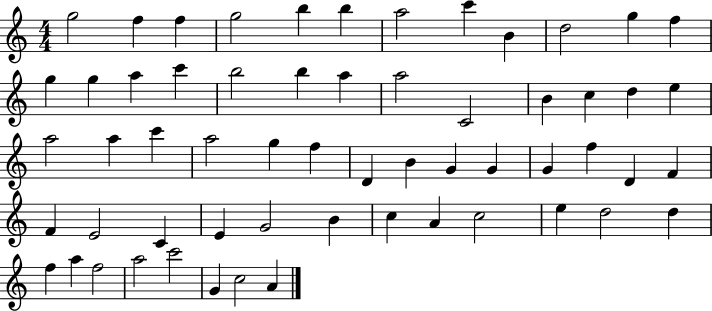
G5/h F5/q F5/q G5/h B5/q B5/q A5/h C6/q B4/q D5/h G5/q F5/q G5/q G5/q A5/q C6/q B5/h B5/q A5/q A5/h C4/h B4/q C5/q D5/q E5/q A5/h A5/q C6/q A5/h G5/q F5/q D4/q B4/q G4/q G4/q G4/q F5/q D4/q F4/q F4/q E4/h C4/q E4/q G4/h B4/q C5/q A4/q C5/h E5/q D5/h D5/q F5/q A5/q F5/h A5/h C6/h G4/q C5/h A4/q